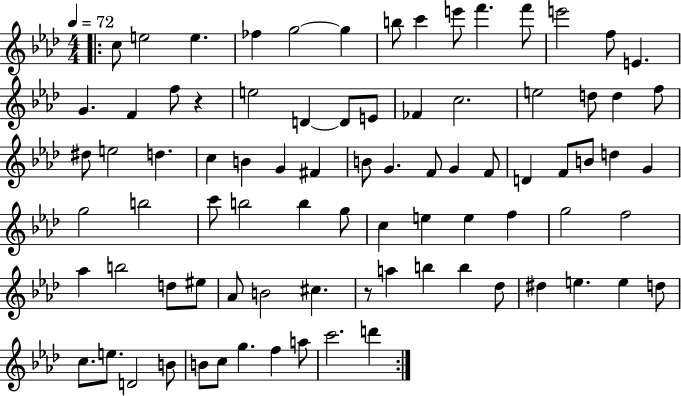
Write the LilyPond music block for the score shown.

{
  \clef treble
  \numericTimeSignature
  \time 4/4
  \key aes \major
  \tempo 4 = 72
  \repeat volta 2 { \bar ".|:" c''8 e''2 e''4. | fes''4 g''2~ g''4 | b''8 c'''4 e'''8 f'''4. f'''8 | e'''2 f''8 e'4. | \break g'4. f'4 f''8 r4 | e''2 d'4~ d'8 e'8 | fes'4 c''2. | e''2 d''8 d''4 f''8 | \break dis''8 e''2 d''4. | c''4 b'4 g'4 fis'4 | b'8 g'4. f'8 g'4 f'8 | d'4 f'8 b'8 d''4 g'4 | \break g''2 b''2 | c'''8 b''2 b''4 g''8 | c''4 e''4 e''4 f''4 | g''2 f''2 | \break aes''4 b''2 d''8 eis''8 | aes'8 b'2 cis''4. | r8 a''4 b''4 b''4 des''8 | dis''4 e''4. e''4 d''8 | \break c''8. e''8. d'2 b'8 | b'8 c''8 g''4. f''4 a''8 | c'''2. d'''4 | }
}